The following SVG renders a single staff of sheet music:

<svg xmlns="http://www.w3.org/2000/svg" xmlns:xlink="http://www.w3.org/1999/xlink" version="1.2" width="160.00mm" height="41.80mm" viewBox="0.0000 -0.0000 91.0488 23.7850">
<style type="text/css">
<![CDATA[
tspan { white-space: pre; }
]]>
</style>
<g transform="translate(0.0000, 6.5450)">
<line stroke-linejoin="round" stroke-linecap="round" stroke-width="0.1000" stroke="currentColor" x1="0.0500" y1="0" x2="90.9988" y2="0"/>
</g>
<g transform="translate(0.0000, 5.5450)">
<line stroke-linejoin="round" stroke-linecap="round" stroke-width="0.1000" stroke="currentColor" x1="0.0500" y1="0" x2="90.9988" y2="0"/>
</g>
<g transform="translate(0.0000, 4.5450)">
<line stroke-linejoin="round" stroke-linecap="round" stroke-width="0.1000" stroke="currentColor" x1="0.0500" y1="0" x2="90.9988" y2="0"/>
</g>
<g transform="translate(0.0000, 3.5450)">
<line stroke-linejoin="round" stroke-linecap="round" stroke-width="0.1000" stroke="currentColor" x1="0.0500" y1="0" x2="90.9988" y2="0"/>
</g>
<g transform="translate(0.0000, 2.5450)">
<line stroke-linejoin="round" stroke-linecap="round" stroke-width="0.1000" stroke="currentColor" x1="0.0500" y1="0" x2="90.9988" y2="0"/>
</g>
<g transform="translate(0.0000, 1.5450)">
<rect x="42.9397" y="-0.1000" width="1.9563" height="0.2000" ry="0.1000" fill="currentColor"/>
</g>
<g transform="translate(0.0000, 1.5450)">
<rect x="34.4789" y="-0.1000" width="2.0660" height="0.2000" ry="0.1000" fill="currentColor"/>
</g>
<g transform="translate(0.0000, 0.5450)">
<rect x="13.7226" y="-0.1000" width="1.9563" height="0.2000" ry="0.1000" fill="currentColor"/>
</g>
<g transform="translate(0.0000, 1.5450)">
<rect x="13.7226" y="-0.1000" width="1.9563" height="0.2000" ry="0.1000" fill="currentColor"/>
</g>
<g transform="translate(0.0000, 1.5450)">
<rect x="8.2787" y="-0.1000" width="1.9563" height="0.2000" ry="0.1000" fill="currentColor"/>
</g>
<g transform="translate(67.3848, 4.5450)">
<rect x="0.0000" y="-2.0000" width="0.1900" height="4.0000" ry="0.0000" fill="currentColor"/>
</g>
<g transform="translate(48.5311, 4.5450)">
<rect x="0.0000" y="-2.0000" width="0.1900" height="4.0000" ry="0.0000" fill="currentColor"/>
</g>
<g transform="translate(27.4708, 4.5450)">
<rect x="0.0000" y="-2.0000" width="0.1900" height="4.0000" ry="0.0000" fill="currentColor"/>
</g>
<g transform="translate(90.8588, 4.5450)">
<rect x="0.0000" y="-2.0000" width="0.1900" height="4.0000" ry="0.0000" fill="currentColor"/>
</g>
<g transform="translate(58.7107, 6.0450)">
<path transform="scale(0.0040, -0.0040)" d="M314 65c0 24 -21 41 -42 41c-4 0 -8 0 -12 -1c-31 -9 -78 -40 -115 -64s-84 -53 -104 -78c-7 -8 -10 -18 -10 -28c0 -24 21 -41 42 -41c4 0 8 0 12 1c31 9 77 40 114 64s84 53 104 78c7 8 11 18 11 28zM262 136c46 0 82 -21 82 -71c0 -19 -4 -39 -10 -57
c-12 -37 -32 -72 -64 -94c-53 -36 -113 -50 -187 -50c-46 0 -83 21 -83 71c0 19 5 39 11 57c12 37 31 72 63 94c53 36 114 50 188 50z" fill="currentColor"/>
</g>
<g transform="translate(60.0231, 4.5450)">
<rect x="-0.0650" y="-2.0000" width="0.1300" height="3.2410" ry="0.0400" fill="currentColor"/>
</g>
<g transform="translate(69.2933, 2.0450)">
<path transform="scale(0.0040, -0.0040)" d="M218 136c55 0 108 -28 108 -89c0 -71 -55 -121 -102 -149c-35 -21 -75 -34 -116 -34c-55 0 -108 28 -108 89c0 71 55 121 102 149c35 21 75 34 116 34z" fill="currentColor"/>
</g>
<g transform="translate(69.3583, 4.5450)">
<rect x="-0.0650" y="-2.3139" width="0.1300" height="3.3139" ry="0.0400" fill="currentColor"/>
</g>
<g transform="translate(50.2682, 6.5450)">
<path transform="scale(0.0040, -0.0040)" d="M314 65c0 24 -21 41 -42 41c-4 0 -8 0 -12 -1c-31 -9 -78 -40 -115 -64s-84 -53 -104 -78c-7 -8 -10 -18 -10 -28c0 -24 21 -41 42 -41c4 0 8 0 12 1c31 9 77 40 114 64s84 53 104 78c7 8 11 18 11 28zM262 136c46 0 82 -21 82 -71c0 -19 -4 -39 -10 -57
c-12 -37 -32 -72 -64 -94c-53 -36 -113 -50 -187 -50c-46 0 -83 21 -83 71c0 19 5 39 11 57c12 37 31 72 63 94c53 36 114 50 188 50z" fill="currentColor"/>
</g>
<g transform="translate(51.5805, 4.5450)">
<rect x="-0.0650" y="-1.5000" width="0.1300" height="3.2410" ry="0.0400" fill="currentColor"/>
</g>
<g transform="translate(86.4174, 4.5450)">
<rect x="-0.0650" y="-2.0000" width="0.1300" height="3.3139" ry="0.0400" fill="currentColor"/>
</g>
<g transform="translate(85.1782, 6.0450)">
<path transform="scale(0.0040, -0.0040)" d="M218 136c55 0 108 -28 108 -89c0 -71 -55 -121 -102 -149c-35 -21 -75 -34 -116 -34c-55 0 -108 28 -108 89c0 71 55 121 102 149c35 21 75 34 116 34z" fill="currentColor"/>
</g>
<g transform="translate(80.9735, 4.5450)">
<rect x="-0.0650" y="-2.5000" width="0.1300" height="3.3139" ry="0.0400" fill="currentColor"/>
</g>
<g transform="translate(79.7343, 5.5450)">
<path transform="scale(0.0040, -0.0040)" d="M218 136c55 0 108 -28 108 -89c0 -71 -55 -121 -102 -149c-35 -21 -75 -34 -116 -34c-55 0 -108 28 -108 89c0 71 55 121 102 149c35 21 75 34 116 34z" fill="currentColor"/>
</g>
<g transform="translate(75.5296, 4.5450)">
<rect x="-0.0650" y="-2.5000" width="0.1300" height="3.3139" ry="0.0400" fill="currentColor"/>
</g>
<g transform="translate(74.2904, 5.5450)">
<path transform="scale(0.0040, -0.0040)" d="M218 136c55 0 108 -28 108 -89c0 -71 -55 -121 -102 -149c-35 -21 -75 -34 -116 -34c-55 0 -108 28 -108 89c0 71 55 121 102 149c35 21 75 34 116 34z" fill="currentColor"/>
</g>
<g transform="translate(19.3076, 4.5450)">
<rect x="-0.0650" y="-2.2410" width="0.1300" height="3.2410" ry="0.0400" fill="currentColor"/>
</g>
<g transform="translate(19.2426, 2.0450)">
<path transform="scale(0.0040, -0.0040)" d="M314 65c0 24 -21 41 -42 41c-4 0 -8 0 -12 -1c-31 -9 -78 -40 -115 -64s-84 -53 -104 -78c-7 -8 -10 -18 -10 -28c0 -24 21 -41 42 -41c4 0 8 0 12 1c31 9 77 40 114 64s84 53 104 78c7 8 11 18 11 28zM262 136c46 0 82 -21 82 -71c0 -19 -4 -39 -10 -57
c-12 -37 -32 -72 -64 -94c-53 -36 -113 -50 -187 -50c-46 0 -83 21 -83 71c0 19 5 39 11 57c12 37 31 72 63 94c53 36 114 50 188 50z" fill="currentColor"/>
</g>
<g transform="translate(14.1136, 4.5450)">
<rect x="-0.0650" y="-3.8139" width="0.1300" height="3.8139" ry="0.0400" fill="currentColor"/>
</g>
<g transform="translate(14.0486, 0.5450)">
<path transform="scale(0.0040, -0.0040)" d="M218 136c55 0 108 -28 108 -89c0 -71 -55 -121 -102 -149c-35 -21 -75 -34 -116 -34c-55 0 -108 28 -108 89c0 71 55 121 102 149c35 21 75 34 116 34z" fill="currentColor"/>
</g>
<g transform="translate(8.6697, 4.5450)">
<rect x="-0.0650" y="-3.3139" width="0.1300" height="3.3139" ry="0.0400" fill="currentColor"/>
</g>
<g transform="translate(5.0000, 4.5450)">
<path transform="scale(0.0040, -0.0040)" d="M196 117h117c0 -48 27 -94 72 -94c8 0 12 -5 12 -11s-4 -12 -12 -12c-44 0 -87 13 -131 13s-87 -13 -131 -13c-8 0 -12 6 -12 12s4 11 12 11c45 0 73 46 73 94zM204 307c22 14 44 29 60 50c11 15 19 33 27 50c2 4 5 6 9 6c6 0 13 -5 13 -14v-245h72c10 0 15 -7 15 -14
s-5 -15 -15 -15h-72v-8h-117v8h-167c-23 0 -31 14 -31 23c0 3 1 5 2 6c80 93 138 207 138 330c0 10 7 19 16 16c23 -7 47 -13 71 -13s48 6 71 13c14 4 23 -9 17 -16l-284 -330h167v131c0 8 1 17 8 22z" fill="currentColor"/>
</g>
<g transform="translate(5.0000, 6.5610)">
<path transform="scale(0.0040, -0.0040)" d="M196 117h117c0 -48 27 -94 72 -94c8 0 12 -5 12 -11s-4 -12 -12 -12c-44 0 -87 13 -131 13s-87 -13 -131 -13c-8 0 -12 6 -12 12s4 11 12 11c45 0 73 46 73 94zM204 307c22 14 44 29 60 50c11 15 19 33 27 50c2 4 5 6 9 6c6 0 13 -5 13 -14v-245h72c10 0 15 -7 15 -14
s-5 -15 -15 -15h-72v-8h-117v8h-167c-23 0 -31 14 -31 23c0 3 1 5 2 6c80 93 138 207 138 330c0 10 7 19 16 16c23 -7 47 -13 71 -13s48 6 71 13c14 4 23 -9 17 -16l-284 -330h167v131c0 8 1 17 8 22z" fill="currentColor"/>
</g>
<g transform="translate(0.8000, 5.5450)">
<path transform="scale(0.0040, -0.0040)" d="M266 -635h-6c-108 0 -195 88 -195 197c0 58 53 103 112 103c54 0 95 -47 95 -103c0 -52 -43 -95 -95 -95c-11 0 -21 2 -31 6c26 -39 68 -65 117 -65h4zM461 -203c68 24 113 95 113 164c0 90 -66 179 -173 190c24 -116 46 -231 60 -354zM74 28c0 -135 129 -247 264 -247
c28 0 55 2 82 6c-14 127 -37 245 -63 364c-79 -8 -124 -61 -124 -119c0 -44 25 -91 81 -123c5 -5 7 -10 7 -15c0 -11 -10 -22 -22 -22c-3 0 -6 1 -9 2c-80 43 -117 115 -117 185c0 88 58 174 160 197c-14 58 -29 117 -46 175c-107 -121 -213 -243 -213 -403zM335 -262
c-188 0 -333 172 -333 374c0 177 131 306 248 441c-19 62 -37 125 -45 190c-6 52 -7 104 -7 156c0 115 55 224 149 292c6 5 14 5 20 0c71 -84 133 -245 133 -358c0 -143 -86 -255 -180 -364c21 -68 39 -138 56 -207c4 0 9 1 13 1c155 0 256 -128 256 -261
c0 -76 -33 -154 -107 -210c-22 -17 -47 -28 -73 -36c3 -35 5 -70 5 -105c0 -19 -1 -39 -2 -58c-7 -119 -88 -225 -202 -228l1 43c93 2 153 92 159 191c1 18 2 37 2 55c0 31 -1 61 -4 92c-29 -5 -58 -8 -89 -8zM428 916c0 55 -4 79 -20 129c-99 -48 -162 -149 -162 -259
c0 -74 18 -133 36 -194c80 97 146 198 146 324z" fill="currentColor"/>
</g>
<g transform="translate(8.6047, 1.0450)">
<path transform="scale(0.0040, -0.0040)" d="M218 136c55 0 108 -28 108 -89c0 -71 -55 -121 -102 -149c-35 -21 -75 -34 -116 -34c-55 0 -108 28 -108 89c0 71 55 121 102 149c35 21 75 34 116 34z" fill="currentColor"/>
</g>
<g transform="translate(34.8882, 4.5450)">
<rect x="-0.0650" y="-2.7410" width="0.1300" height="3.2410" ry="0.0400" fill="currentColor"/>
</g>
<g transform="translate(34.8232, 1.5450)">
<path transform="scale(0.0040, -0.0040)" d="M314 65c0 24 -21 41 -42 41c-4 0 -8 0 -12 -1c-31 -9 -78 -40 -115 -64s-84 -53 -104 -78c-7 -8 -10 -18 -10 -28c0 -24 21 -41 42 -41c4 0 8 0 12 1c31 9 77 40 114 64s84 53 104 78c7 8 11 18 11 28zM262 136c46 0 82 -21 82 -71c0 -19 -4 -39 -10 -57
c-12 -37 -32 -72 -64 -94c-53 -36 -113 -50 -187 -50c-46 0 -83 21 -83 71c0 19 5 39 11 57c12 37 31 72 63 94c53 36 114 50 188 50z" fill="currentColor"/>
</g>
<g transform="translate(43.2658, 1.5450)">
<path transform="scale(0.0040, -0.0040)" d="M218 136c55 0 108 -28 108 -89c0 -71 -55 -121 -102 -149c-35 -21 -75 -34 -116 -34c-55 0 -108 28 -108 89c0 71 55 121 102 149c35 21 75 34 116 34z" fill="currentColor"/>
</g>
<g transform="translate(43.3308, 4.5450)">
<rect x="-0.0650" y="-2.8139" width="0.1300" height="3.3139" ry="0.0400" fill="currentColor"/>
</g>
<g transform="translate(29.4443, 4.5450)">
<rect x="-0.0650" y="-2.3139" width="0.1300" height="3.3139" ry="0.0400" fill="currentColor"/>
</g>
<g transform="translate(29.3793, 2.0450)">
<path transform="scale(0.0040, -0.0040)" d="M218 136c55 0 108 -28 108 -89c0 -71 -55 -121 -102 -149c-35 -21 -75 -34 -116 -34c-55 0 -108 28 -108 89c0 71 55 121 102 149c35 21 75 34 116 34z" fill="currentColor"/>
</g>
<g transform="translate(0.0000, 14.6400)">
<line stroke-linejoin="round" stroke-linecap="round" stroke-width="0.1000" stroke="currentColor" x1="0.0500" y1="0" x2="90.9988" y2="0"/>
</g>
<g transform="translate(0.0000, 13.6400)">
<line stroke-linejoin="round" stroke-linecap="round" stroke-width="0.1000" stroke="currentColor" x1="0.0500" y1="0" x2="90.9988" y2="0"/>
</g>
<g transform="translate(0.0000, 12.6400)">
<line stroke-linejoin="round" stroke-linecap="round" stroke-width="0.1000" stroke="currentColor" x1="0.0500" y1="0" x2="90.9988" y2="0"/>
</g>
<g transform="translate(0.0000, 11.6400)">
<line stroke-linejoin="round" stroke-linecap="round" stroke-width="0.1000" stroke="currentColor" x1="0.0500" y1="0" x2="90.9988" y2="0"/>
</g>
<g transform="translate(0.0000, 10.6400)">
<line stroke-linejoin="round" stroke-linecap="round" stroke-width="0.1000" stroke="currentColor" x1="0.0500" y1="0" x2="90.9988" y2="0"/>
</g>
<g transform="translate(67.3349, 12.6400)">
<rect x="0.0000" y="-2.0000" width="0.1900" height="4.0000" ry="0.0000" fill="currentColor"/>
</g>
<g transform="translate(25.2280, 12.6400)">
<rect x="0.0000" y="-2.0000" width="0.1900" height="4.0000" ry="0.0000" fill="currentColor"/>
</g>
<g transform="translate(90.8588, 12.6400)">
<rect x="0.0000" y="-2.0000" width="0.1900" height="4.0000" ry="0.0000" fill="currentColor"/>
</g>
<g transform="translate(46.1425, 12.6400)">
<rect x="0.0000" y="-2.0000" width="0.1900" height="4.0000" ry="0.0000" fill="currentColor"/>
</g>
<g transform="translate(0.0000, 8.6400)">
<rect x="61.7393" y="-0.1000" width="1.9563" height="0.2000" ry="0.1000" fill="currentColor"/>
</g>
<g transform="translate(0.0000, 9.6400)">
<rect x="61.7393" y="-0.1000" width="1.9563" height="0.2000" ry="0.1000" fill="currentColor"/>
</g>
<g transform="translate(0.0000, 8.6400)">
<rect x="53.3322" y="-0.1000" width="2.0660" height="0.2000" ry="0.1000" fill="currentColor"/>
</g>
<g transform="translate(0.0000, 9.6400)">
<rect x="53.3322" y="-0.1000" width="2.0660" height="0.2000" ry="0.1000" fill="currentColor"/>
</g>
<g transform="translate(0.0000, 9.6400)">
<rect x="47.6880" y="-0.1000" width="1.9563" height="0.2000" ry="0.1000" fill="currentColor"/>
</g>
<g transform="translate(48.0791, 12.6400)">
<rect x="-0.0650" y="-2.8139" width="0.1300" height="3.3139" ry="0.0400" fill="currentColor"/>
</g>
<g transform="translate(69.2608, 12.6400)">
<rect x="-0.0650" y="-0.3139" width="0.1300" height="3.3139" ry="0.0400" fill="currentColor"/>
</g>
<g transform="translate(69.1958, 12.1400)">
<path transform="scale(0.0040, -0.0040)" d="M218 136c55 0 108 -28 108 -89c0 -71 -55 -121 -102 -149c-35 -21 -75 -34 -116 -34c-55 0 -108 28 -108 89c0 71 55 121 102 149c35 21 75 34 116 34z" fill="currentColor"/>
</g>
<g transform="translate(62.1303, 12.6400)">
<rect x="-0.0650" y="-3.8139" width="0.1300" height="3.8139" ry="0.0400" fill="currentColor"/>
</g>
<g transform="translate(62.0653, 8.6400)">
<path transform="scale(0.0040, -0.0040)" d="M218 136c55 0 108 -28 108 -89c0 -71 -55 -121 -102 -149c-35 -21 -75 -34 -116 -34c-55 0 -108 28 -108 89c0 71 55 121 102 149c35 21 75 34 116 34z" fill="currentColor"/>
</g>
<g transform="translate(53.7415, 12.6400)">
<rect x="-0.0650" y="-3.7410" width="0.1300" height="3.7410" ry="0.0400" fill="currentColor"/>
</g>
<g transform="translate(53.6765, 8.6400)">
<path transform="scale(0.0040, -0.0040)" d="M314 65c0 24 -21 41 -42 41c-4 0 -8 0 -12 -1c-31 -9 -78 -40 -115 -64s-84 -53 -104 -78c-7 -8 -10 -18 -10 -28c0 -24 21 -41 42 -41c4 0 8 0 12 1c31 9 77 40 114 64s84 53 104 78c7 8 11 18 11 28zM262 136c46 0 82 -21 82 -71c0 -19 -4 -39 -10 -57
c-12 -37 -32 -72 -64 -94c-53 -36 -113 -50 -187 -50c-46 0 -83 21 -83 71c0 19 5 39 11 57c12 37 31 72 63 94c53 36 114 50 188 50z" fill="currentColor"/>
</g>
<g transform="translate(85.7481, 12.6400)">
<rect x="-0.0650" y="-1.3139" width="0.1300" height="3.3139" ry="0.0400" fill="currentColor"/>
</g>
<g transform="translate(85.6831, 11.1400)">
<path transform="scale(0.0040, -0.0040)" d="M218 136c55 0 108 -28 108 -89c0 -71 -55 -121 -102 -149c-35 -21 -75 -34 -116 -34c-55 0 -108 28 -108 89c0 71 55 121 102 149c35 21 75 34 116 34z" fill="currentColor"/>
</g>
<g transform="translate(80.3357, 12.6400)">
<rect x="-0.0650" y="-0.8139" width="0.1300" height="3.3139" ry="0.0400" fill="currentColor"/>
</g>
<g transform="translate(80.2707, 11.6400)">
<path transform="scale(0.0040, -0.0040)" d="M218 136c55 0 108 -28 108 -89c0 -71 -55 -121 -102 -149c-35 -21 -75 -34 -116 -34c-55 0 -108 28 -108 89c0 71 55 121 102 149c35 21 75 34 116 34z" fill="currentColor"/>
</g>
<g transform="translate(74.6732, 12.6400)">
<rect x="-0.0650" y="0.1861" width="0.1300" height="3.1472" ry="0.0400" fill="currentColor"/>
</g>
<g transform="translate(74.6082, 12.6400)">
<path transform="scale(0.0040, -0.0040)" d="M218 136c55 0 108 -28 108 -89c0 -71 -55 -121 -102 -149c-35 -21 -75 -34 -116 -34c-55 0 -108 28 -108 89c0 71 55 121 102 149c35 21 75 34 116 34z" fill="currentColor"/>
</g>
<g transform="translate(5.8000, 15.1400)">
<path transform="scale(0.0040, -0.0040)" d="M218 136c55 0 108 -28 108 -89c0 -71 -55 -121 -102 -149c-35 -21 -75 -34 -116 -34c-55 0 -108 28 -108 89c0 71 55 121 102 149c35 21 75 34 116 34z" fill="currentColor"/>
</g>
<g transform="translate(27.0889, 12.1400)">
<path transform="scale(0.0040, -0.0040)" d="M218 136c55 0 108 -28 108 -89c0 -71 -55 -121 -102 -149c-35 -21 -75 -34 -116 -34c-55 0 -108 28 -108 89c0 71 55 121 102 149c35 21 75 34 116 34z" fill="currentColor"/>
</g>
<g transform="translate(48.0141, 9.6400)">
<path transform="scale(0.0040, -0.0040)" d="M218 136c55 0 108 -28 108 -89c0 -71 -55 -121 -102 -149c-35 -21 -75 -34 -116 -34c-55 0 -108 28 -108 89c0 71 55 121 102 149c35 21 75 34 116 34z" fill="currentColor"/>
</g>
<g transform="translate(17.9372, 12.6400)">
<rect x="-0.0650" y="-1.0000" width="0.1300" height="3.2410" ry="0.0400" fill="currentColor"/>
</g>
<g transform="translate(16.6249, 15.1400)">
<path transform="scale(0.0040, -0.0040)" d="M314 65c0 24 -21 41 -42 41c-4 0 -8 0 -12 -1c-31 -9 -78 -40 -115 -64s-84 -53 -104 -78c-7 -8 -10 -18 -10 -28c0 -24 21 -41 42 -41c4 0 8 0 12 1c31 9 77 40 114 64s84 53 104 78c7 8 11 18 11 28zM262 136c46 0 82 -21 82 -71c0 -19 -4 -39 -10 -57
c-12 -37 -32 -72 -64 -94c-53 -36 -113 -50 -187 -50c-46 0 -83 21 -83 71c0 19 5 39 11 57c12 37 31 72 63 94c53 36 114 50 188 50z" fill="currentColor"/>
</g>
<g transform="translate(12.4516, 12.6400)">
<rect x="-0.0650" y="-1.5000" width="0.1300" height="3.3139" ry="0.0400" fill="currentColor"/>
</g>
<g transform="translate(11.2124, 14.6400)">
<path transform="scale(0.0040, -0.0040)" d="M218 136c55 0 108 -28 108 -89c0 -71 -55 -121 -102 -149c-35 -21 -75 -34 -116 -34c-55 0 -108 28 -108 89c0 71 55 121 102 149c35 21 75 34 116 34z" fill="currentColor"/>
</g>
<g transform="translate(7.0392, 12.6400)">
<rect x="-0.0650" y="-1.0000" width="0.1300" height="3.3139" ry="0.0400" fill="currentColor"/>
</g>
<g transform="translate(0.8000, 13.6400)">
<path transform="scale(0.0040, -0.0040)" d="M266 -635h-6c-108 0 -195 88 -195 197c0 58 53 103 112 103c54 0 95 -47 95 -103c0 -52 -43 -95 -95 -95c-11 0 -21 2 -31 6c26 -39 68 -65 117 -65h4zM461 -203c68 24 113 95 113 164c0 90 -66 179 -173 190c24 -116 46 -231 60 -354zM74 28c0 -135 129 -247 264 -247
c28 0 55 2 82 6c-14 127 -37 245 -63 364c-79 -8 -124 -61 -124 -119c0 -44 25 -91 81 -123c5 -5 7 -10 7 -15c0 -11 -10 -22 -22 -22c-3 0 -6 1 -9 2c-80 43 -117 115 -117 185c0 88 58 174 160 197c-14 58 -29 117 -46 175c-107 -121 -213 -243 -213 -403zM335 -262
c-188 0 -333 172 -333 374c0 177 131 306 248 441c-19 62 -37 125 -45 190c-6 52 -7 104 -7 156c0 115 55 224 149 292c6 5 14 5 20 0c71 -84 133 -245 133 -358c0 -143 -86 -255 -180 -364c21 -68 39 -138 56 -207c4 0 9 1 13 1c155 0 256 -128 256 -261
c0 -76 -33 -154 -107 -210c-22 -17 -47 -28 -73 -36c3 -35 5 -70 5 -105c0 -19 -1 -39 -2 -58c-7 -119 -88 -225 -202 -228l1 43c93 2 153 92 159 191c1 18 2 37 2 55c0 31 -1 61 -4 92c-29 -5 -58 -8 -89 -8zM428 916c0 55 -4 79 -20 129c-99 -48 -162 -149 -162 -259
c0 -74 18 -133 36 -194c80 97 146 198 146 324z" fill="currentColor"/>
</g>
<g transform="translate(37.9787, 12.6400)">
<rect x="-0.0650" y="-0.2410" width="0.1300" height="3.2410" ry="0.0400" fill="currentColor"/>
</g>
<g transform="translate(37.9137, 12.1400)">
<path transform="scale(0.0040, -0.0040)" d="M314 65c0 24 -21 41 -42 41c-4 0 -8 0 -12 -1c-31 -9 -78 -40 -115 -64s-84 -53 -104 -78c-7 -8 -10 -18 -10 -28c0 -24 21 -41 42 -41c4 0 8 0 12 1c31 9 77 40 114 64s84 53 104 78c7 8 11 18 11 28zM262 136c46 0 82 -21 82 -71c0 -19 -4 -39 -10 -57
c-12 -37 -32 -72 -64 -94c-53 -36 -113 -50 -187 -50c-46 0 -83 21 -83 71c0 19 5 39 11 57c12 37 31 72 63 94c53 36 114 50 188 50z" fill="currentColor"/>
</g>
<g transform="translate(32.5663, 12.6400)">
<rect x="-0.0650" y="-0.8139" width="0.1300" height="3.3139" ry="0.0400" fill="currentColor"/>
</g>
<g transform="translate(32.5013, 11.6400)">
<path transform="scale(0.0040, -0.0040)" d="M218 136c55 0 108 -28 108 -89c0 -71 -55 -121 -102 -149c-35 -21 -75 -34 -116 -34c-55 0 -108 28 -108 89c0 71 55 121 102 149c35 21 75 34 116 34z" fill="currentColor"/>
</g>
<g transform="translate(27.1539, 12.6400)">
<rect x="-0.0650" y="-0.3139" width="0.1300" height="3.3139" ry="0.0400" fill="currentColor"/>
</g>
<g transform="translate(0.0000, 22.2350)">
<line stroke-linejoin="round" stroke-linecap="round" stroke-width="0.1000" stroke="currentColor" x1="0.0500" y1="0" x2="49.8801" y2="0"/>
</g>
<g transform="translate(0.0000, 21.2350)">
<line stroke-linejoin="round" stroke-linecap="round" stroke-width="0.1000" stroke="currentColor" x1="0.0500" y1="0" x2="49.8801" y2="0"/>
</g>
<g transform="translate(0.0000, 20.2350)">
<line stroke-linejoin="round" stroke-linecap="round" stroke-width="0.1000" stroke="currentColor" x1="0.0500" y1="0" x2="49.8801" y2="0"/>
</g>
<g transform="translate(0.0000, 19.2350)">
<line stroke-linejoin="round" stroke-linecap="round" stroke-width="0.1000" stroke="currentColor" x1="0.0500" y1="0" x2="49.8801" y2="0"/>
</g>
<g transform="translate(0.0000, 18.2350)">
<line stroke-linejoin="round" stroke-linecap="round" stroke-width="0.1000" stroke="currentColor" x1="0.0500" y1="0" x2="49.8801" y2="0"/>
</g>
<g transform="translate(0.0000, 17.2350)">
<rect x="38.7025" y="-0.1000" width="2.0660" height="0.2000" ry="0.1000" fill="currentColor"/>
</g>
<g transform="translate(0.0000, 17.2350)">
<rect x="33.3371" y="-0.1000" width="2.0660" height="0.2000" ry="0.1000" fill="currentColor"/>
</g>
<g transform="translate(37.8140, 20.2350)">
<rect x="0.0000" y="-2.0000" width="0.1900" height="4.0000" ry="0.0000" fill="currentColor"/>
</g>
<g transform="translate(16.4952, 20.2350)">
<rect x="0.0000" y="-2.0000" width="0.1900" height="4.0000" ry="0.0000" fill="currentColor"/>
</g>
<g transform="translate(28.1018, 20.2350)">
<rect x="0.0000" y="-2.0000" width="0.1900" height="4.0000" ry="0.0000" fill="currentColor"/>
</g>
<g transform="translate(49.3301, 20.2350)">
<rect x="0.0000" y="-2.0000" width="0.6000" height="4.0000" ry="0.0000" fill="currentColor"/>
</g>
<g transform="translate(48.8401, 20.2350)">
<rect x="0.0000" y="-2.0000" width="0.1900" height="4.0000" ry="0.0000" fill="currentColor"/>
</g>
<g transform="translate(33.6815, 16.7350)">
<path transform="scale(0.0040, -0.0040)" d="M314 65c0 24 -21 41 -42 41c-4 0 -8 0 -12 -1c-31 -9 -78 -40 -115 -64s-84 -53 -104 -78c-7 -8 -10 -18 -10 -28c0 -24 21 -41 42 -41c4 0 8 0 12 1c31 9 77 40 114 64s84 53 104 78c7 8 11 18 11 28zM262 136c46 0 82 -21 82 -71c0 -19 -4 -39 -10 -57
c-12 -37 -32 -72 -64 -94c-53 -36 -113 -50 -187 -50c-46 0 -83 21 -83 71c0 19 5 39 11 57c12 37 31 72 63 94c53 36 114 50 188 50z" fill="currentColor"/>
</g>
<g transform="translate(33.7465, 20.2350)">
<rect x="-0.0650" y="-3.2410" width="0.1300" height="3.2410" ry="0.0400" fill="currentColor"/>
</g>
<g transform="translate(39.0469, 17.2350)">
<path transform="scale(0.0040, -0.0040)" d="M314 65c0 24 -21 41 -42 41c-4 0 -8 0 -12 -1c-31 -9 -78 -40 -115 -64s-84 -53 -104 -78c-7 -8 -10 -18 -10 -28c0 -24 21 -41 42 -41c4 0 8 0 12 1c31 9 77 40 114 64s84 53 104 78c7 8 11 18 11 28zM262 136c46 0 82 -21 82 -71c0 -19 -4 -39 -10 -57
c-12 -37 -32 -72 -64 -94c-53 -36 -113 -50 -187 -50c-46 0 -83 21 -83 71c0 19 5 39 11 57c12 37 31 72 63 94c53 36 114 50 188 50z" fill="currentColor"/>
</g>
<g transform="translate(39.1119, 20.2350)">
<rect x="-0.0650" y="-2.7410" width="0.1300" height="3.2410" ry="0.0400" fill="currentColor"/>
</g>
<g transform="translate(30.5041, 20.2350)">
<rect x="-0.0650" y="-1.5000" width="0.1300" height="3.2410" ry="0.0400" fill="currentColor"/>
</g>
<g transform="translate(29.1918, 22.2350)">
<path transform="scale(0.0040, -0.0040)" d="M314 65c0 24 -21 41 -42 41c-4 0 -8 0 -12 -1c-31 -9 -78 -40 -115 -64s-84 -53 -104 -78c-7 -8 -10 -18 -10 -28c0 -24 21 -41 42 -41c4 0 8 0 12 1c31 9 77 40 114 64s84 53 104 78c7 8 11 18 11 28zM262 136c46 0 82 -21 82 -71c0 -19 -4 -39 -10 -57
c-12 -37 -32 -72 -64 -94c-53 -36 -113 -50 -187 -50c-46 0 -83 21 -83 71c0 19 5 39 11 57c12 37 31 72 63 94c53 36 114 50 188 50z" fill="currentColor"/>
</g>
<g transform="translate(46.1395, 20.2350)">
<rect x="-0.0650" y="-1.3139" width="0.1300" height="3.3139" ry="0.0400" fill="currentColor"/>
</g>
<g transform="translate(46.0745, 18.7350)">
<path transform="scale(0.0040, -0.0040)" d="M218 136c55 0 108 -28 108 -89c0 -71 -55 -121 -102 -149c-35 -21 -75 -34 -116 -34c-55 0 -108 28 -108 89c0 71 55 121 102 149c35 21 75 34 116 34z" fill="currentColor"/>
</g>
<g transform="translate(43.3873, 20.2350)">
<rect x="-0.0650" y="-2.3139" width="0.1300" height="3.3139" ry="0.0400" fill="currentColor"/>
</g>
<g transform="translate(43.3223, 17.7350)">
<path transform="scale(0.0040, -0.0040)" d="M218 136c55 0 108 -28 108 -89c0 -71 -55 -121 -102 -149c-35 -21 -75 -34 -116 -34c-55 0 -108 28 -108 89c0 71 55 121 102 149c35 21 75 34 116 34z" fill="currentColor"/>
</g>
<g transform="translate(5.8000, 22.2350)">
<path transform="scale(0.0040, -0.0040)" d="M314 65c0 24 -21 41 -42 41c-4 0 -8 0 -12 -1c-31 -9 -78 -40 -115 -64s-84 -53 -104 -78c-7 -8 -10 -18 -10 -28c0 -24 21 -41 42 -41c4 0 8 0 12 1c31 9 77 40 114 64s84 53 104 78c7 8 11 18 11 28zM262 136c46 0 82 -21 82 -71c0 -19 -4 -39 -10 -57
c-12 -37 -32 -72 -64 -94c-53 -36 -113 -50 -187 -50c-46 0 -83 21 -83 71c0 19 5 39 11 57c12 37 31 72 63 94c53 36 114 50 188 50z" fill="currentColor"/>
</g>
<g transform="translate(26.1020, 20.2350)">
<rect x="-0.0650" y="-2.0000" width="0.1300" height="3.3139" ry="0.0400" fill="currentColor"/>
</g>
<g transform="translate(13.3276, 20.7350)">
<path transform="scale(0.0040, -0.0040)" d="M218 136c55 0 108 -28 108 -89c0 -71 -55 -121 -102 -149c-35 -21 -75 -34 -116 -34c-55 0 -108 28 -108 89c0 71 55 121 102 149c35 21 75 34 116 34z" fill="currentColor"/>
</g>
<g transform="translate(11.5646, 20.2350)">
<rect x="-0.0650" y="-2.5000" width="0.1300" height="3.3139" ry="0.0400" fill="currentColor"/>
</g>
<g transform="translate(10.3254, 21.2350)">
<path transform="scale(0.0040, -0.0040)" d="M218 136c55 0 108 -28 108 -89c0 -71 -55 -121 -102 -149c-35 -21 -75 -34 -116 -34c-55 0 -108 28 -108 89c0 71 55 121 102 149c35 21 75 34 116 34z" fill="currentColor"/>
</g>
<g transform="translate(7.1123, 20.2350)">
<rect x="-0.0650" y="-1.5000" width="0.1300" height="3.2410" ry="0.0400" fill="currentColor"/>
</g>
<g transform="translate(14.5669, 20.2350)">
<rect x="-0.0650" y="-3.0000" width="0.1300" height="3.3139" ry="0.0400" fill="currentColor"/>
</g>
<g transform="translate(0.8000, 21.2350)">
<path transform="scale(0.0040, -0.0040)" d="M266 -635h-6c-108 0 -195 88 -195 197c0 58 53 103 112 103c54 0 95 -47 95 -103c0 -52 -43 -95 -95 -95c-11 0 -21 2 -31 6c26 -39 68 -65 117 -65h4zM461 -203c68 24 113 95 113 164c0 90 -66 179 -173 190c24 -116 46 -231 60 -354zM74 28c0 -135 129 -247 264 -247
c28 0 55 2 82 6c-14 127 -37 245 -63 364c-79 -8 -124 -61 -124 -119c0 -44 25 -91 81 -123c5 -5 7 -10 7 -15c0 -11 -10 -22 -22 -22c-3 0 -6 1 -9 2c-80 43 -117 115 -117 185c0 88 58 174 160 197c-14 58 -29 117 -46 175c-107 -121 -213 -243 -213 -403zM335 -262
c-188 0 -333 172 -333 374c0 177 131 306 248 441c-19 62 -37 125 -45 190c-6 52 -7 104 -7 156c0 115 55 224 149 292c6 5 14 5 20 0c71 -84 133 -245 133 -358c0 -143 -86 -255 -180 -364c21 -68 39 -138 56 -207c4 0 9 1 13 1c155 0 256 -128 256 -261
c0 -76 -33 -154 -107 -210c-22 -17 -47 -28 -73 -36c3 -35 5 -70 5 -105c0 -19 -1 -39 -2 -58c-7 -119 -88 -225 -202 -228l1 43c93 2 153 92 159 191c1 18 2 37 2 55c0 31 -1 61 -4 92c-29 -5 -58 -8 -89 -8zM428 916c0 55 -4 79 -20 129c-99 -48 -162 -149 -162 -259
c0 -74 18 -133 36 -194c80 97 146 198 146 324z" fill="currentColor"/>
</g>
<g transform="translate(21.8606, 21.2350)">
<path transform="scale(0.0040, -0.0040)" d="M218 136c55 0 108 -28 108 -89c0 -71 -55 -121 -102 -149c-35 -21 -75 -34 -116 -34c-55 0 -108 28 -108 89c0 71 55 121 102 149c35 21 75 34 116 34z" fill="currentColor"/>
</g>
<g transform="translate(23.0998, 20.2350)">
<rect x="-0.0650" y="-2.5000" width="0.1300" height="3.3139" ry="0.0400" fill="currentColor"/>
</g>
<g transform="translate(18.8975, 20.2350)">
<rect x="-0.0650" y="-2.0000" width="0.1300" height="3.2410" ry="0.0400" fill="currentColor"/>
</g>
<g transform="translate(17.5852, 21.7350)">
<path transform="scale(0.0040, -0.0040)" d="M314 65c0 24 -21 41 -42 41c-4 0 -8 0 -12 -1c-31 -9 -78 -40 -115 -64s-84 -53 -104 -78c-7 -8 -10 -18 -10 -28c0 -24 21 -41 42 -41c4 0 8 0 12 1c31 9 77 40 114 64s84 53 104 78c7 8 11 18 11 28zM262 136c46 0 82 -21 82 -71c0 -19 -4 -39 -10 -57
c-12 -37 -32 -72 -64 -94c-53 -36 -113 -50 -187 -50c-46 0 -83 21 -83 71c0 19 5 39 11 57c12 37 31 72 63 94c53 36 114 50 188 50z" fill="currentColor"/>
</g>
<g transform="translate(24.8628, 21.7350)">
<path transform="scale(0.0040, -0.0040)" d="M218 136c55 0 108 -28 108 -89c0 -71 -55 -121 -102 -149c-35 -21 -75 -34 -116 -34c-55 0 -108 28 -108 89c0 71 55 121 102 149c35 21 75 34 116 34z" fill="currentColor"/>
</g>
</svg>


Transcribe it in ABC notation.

X:1
T:
M:4/4
L:1/8
K:C
b2 c'2 g4 | g2 a4 a2 | E4 F4 | g2 G2 G2 F2 |
D2 E2 D4 | c2 d2 c4 | a2 c'4 c'2 | c2 B2 d2 e2 |
E4 G2 A2 | F4 G2 F2 | E4 b4 | a4 g2 e2 |]